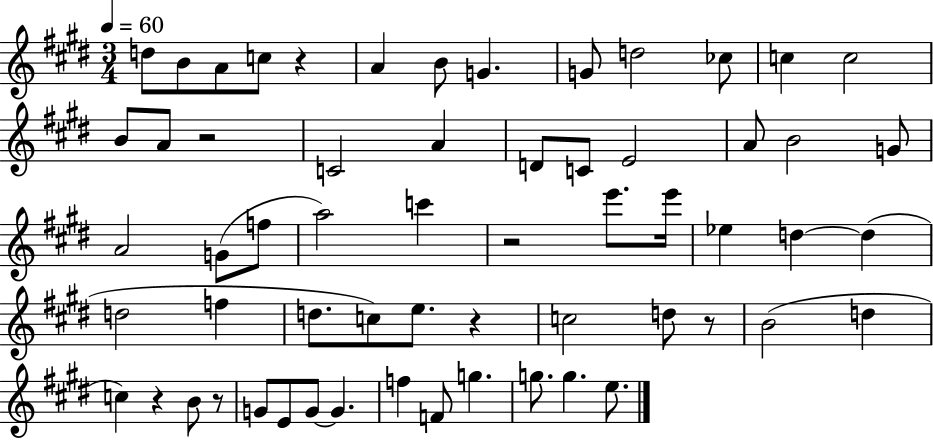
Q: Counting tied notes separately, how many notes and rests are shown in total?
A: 60